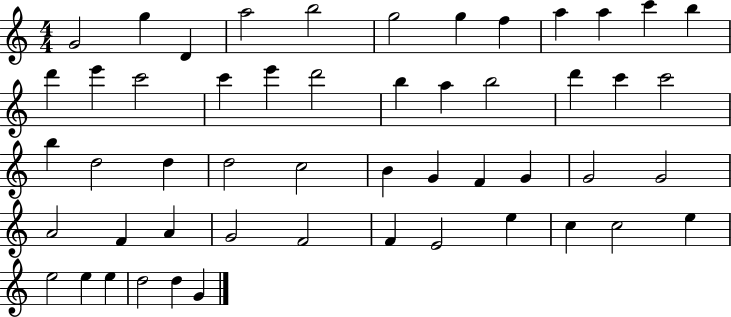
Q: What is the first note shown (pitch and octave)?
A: G4